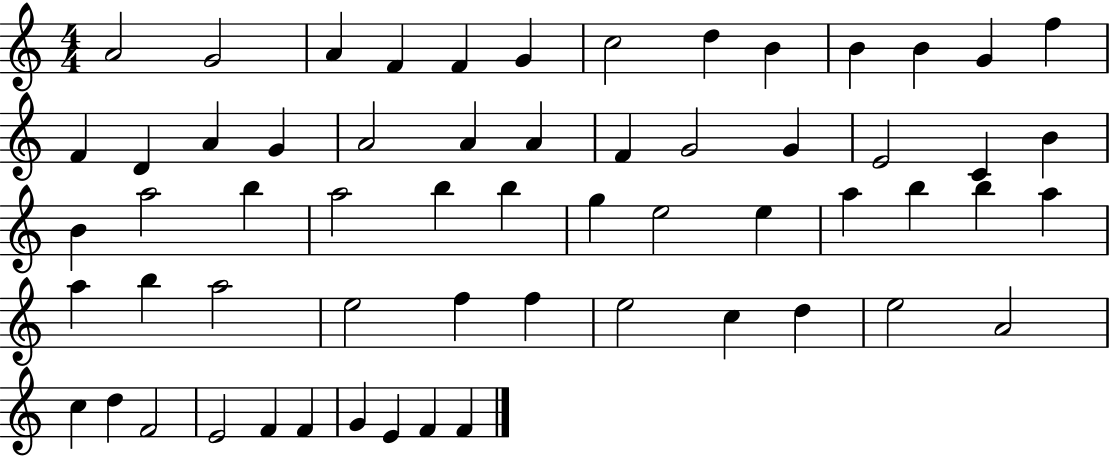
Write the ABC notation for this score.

X:1
T:
M:4/4
L:1/8
K:C
A4 G4 | A2 F2 F2 G2 | c4 d2 B2 | B2 B2 G2 f2 |
F2 D2 A2 G2 | A4 A2 A2 | F2 G4 G2 | E4 C2 B2 |
B2 a4 b2 | a4 b2 b2 | g2 e4 e2 | a2 b2 b2 a2 |
a2 b2 a4 | e4 f2 f2 | e4 c2 d2 | e4 A4 |
c2 d2 F4 | E4 F2 F2 | G2 E2 F2 F2 |]